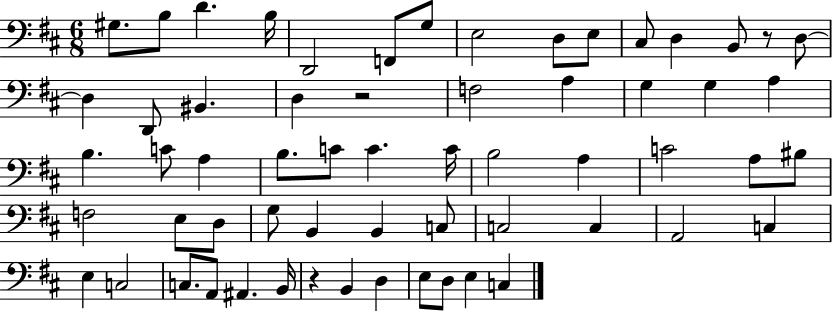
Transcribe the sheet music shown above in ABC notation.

X:1
T:
M:6/8
L:1/8
K:D clef=bass
^G,3/2 B, D3 B,/2 | D,,4 =F,, G, | E,4 D, E, | C, D,2 B,, z D,- |
D,2 D,, ^B,,3 | D,2 z4 | =F,4 A,2 | G,2 G,2 A,2 |
B,3 =C A,2 | B,3/2 =C =C3 =C/2 | B,4 A,2 | =C4 A, ^B, |
=F,4 E, D, | G, B,,2 B,,2 =C, | =C,4 =C,2 | A,,4 =C,2 |
E,2 =C,4 | =C,3/2 A,, ^A,,3 B,,/2 | z2 B,,2 D,2 | E, D, E,2 =C,2 |]